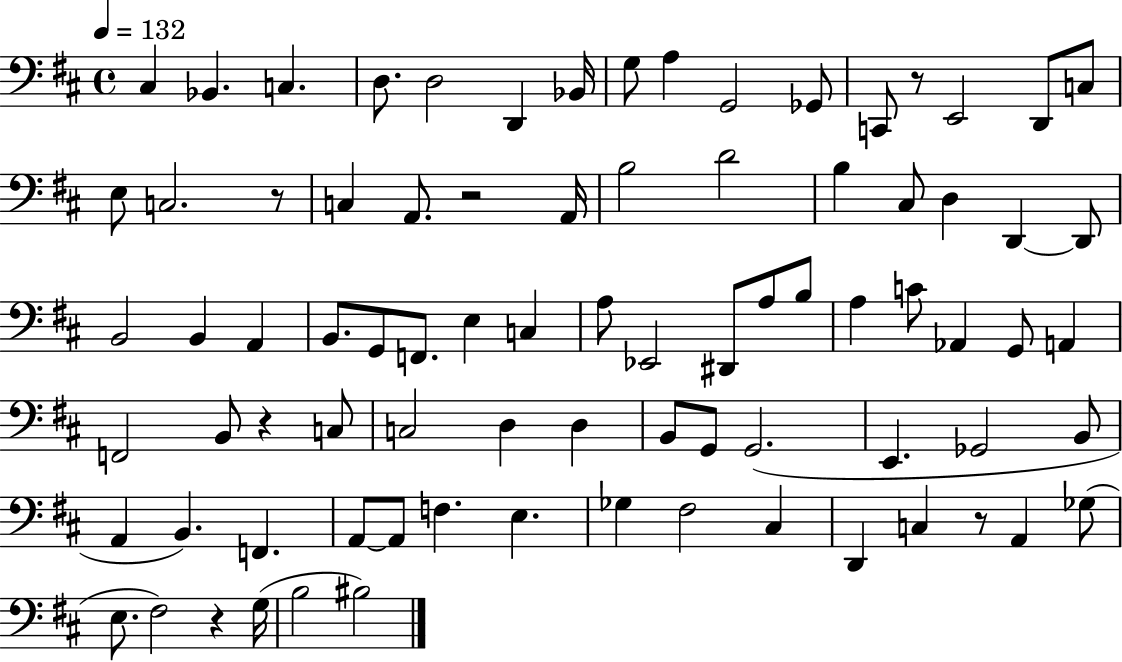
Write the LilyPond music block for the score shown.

{
  \clef bass
  \time 4/4
  \defaultTimeSignature
  \key d \major
  \tempo 4 = 132
  cis4 bes,4. c4. | d8. d2 d,4 bes,16 | g8 a4 g,2 ges,8 | c,8 r8 e,2 d,8 c8 | \break e8 c2. r8 | c4 a,8. r2 a,16 | b2 d'2 | b4 cis8 d4 d,4~ d,8 | \break b,2 b,4 a,4 | b,8. g,8 f,8. e4 c4 | a8 ees,2 dis,8 a8 b8 | a4 c'8 aes,4 g,8 a,4 | \break f,2 b,8 r4 c8 | c2 d4 d4 | b,8 g,8 g,2.( | e,4. ges,2 b,8 | \break a,4 b,4.) f,4. | a,8~ a,8 f4. e4. | ges4 fis2 cis4 | d,4 c4 r8 a,4 ges8( | \break e8. fis2) r4 g16( | b2 bis2) | \bar "|."
}